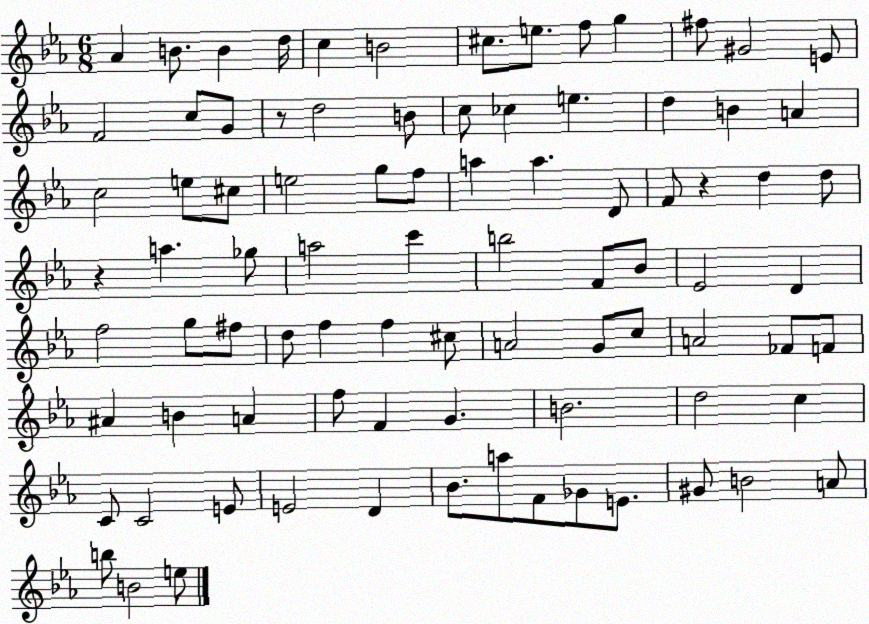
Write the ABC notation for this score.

X:1
T:
M:6/8
L:1/8
K:Eb
A2 =B3/2 =B2 d/2 | c2 =B4 | ^c3/2 =e3/2 f g2 | ^f ^G4 =E |
F4 c G | z d4 =B | c _c2 =e3 | d2 =B2 =A2 |
c4 =e ^c | =e4 g f | =a2 =a3 D | F z2 d2 d |
z2 =a3 _g | =a4 c'2 | =b4 F _B | E4 D2 |
f4 g ^f | d f2 f2 ^c | =A4 G c | =A4 _F =F |
^A2 =B2 =A2 | f F2 G3 | =B6 | d4 c2 |
C C4 =E | =E4 D2 | B3/2 =a F _G =E3/2 | ^G =B4 =A |
=b =B4 =e |]